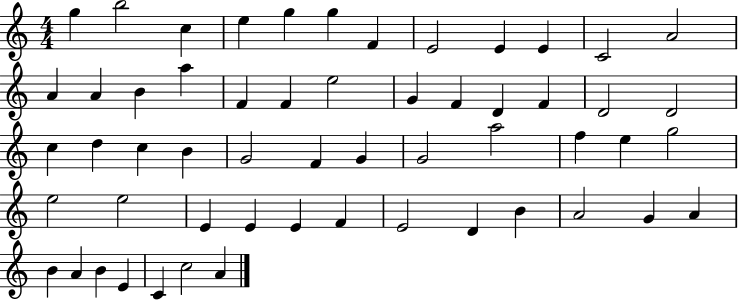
{
  \clef treble
  \numericTimeSignature
  \time 4/4
  \key c \major
  g''4 b''2 c''4 | e''4 g''4 g''4 f'4 | e'2 e'4 e'4 | c'2 a'2 | \break a'4 a'4 b'4 a''4 | f'4 f'4 e''2 | g'4 f'4 d'4 f'4 | d'2 d'2 | \break c''4 d''4 c''4 b'4 | g'2 f'4 g'4 | g'2 a''2 | f''4 e''4 g''2 | \break e''2 e''2 | e'4 e'4 e'4 f'4 | e'2 d'4 b'4 | a'2 g'4 a'4 | \break b'4 a'4 b'4 e'4 | c'4 c''2 a'4 | \bar "|."
}